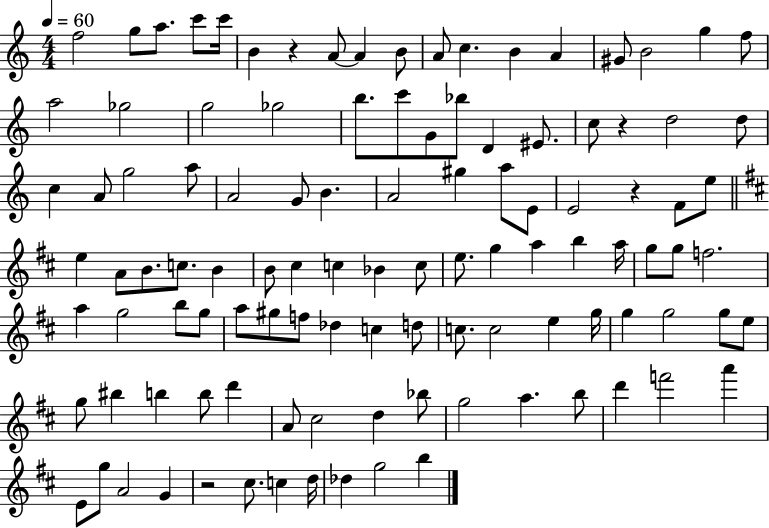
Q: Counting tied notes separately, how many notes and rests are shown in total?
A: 109